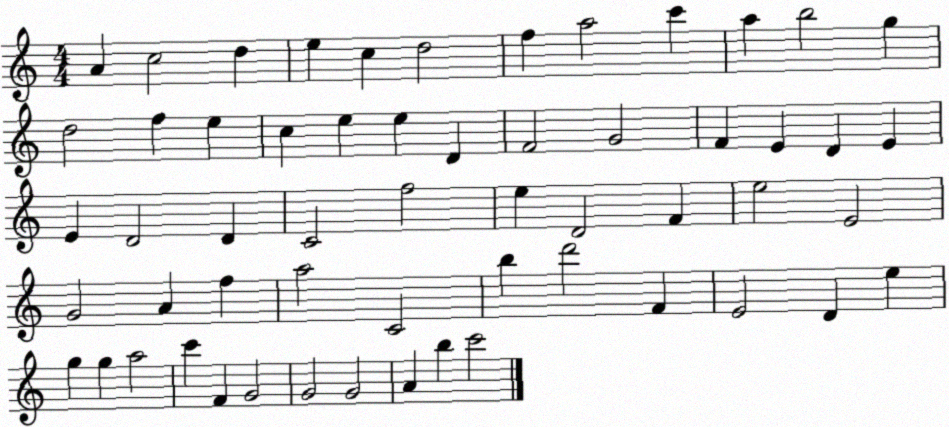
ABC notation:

X:1
T:
M:4/4
L:1/8
K:C
A2 c4 d2 | e2 c2 d4 | f2 a4 c'2 | a2 b4 g2 |
d4 f2 e2 | c2 e2 e2 D2 | F4 G4 | F2 E2 D2 E2 |
E2 D4 D2 | C4 f4 | e2 D4 F2 | e4 E4 |
G4 A2 f2 | a4 C4 | b2 d'4 F2 | E4 D2 e2 |
g2 g2 a4 | c'2 F2 G4 | G4 G4 | A2 b2 c'4 |]